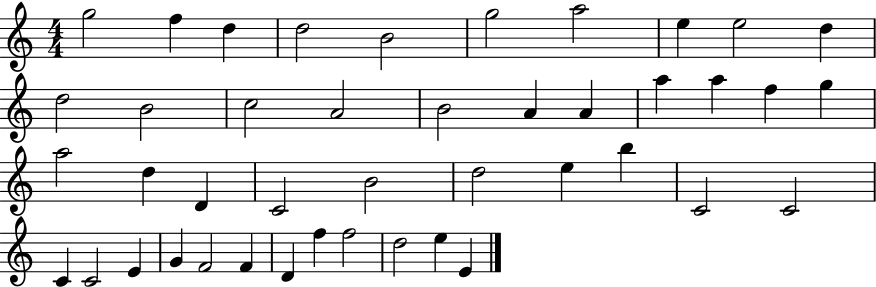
X:1
T:
M:4/4
L:1/8
K:C
g4 f2 d2 | d4 B4 | g4 a4 | e2 e4 d2 |
d4 B4 | c4 A4 | B4 A2 A2 | a2 a2 f2 g2 |
a4 d2 D2 | C4 B4 | d4 e2 b2 | C4 C4 |
C2 C4 E2 | G2 F4 F2 | D2 f2 f4 | d4 e2 E2 |]